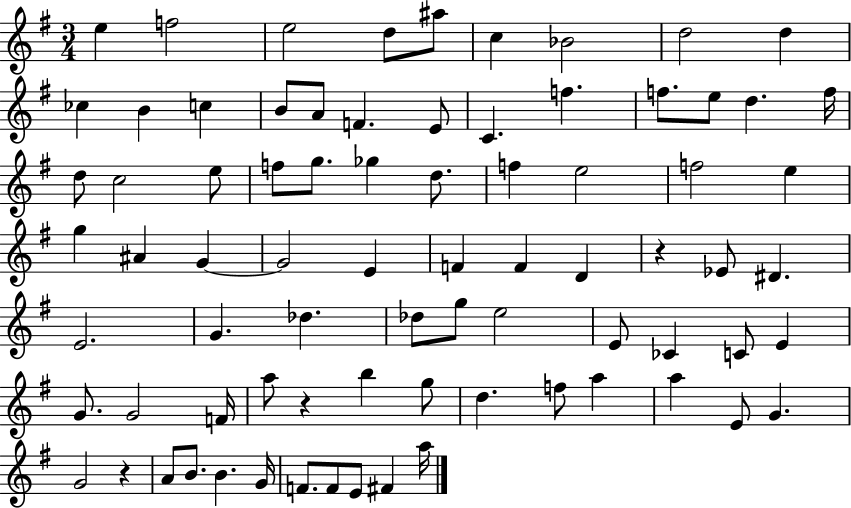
X:1
T:
M:3/4
L:1/8
K:G
e2 =f4 | e4 d ^a | c2 _B4 | d4 d2 |
_c2 B2 =c2 | B A =F3 E | C3 =f3 | =f3/2 e d3 =f/2 |
d c4 e | =f g3/2 _g2 d3/2 | =f2 e4 | =f4 e2 |
g2 ^A2 G2- | G4 E2 | =F2 =F2 D2 | z2 _E ^D3 |
E6 | G3 _d3 | _d g e4 | E _C2 =C E2 |
G3/2 G4 =F/2 | a z2 b2 g | d3 =f a2 | a2 E G3 |
G4 z2 | A B3/2 B3 G/2 | =F3/2 =F E ^F2 a/2 |]